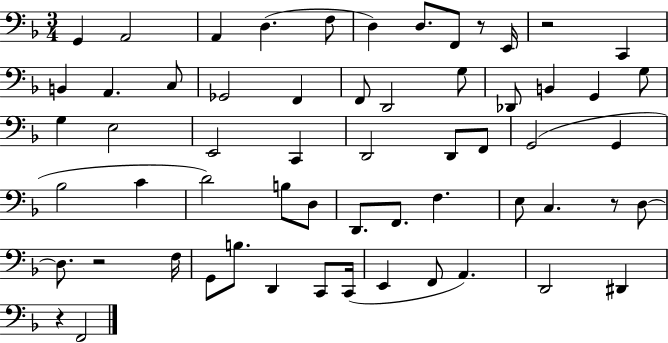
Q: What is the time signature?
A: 3/4